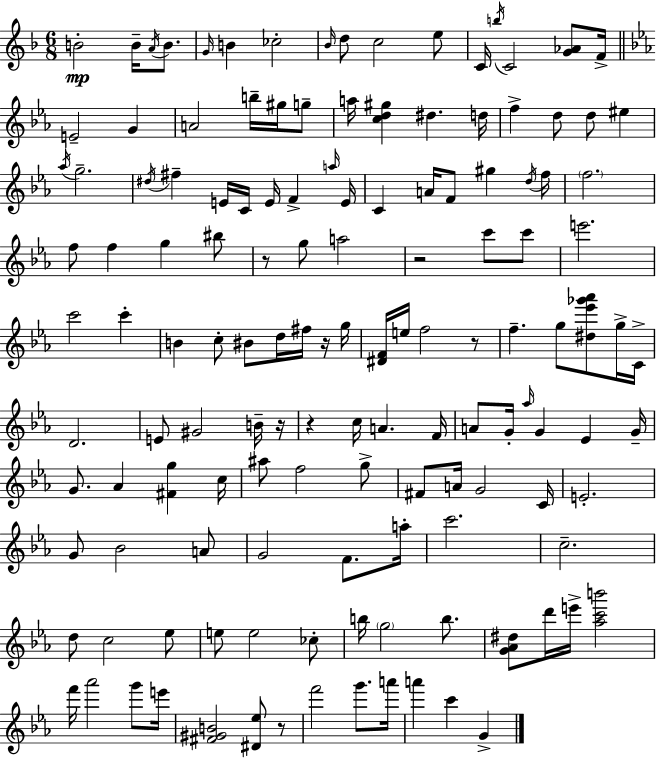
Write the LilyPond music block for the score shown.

{
  \clef treble
  \numericTimeSignature
  \time 6/8
  \key f \major
  b'2-.\mp b'16-- \acciaccatura { a'16 } b'8. | \grace { g'16 } b'4 ces''2-. | \grace { bes'16 } d''8 c''2 e''8 | c'16 \acciaccatura { b''16 } c'2 <g' aes'>8 f'16-> | \break \bar "||" \break \key ees \major e'2-- g'4 | a'2 b''16-- gis''16 g''8-- | a''16 <c'' d'' gis''>4 dis''4. d''16 | f''4-> d''8 d''8 eis''4 | \break \acciaccatura { aes''16 } g''2.-- | \acciaccatura { dis''16 } fis''4-- e'16 c'16 e'16 f'4-> \grace { a''16 } e'16 | c'4 a'16 f'8 gis''4 \acciaccatura { d''16 } f''16 | \parenthesize f''2. | \break f''8 f''4 g''4 bis''8 | r8 g''8 a''2 | r2 c'''8 c'''8 | e'''2. | \break c'''2 c'''4-. | b'4 c''8-. bis'8 d''16 fis''16 r16 g''16 | <dis' f'>16 e''16 f''2 r8 | f''4.-- g''8 <dis'' ees''' ges''' aes'''>8 g''16-> c'16-> | \break d'2. | e'8 gis'2 b'16-- r16 | r4 c''16 a'4. f'16 | a'8 g'16-. \grace { aes''16 } g'4 ees'4 g'16-- | \break g'8. aes'4 <fis' g''>4 c''16 | ais''8 f''2 g''8-> | fis'8 a'16 g'2 c'16 | e'2.-. | \break g'8 bes'2 a'8 | g'2 f'8. a''16-. | c'''2. | c''2.-- | \break d''8 c''2 ees''8 | e''8 e''2 ces''8-. | b''16 \parenthesize g''2 b''8. | <g' aes' dis''>8 d'''16 e'''16-> <aes'' c''' b'''>2 | \break f'''16 aes'''2 g'''8 e'''16 | <fis' gis' b'>2 <dis' ees''>8 r8 | f'''2 g'''8. a'''16 | a'''4 c'''4 g'4-> | \break \bar "|."
}